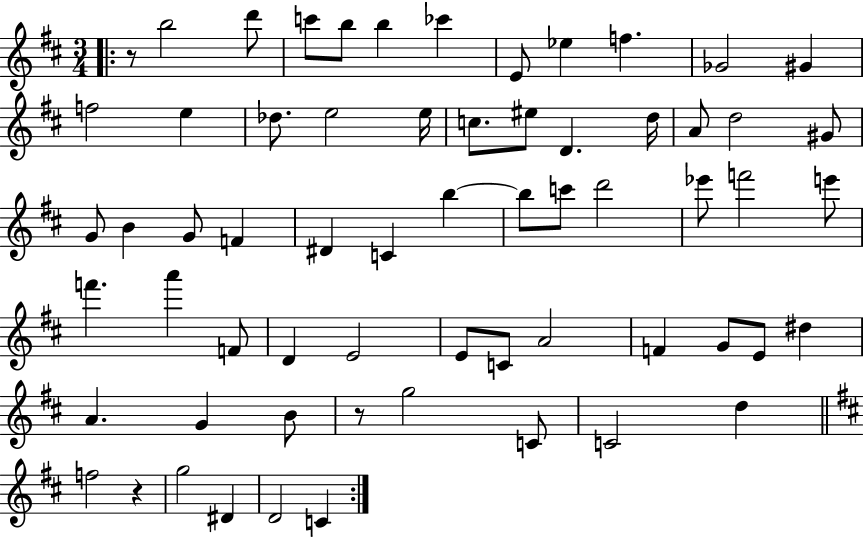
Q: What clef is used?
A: treble